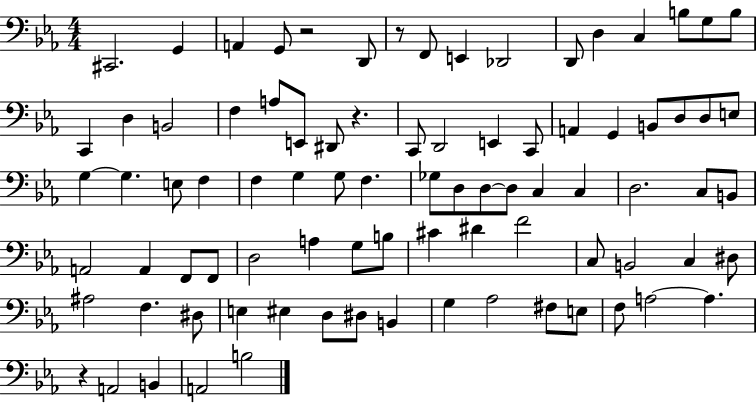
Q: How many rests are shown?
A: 4